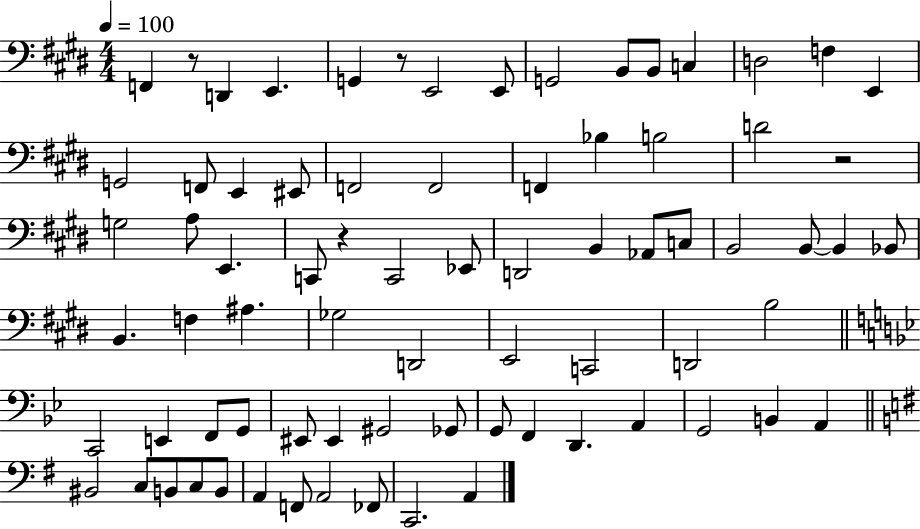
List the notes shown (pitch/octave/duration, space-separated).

F2/q R/e D2/q E2/q. G2/q R/e E2/h E2/e G2/h B2/e B2/e C3/q D3/h F3/q E2/q G2/h F2/e E2/q E#2/e F2/h F2/h F2/q Bb3/q B3/h D4/h R/h G3/h A3/e E2/q. C2/e R/q C2/h Eb2/e D2/h B2/q Ab2/e C3/e B2/h B2/e B2/q Bb2/e B2/q. F3/q A#3/q. Gb3/h D2/h E2/h C2/h D2/h B3/h C2/h E2/q F2/e G2/e E#2/e E#2/q G#2/h Gb2/e G2/e F2/q D2/q. A2/q G2/h B2/q A2/q B#2/h C3/e B2/e C3/e B2/e A2/q F2/e A2/h Fb2/e C2/h. A2/q